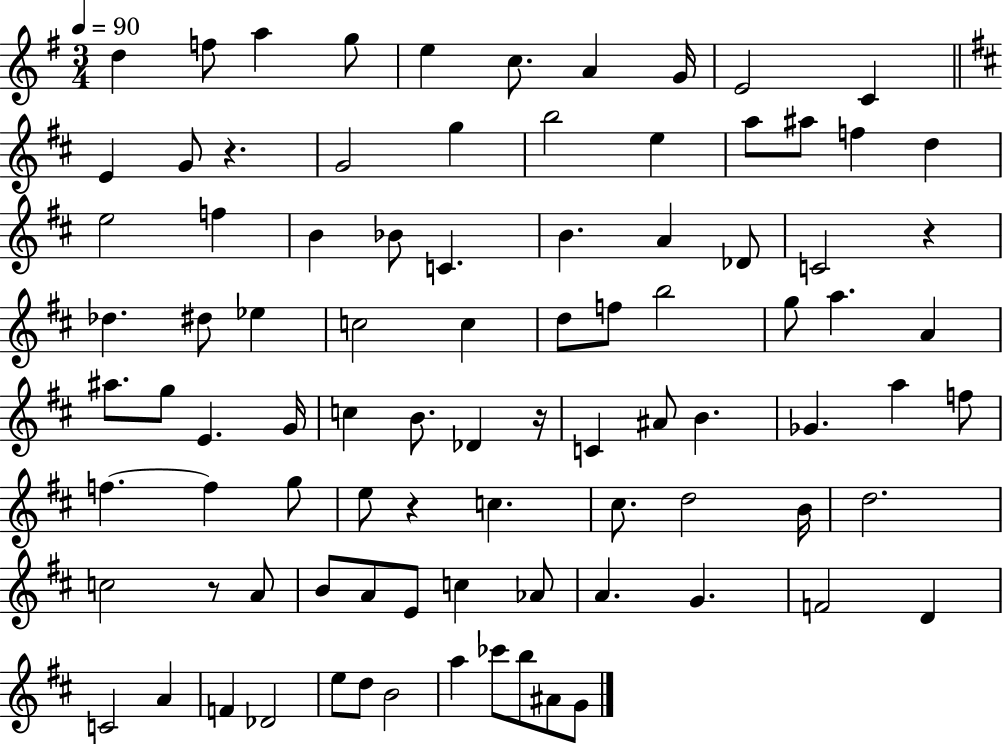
{
  \clef treble
  \numericTimeSignature
  \time 3/4
  \key g \major
  \tempo 4 = 90
  d''4 f''8 a''4 g''8 | e''4 c''8. a'4 g'16 | e'2 c'4 | \bar "||" \break \key b \minor e'4 g'8 r4. | g'2 g''4 | b''2 e''4 | a''8 ais''8 f''4 d''4 | \break e''2 f''4 | b'4 bes'8 c'4. | b'4. a'4 des'8 | c'2 r4 | \break des''4. dis''8 ees''4 | c''2 c''4 | d''8 f''8 b''2 | g''8 a''4. a'4 | \break ais''8. g''8 e'4. g'16 | c''4 b'8. des'4 r16 | c'4 ais'8 b'4. | ges'4. a''4 f''8 | \break f''4.~ f''4 g''8 | e''8 r4 c''4. | cis''8. d''2 b'16 | d''2. | \break c''2 r8 a'8 | b'8 a'8 e'8 c''4 aes'8 | a'4. g'4. | f'2 d'4 | \break c'2 a'4 | f'4 des'2 | e''8 d''8 b'2 | a''4 ces'''8 b''8 ais'8 g'8 | \break \bar "|."
}